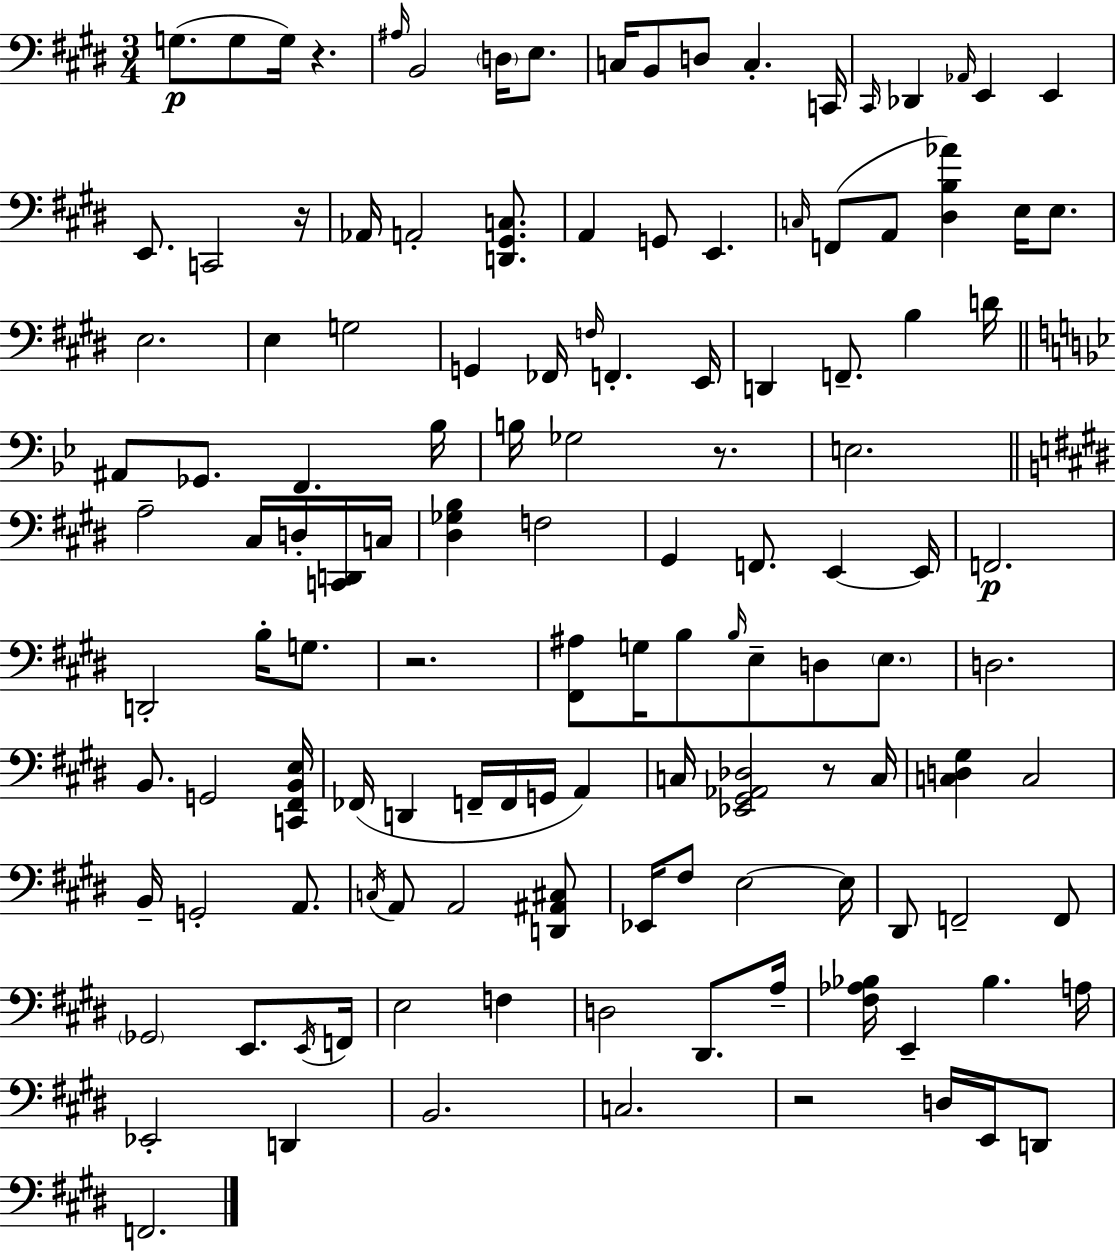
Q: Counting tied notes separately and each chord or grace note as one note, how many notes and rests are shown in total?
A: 128